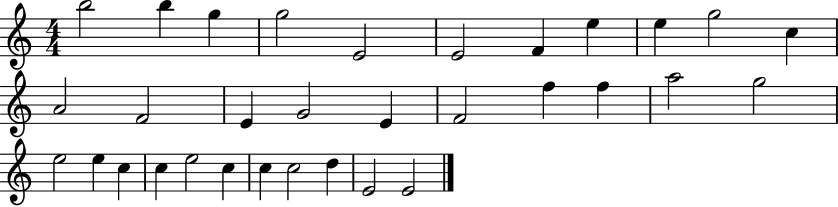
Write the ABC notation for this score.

X:1
T:
M:4/4
L:1/8
K:C
b4 b2 g2 | g4 E4 | E4 F2 e2 | e2 g4 c2 |
A4 F4 | E2 G4 E2 | F4 f2 f2 | a4 g4 |
e4 e2 c2 | c2 e4 c2 | c2 c4 d2 | E4 E4 |]